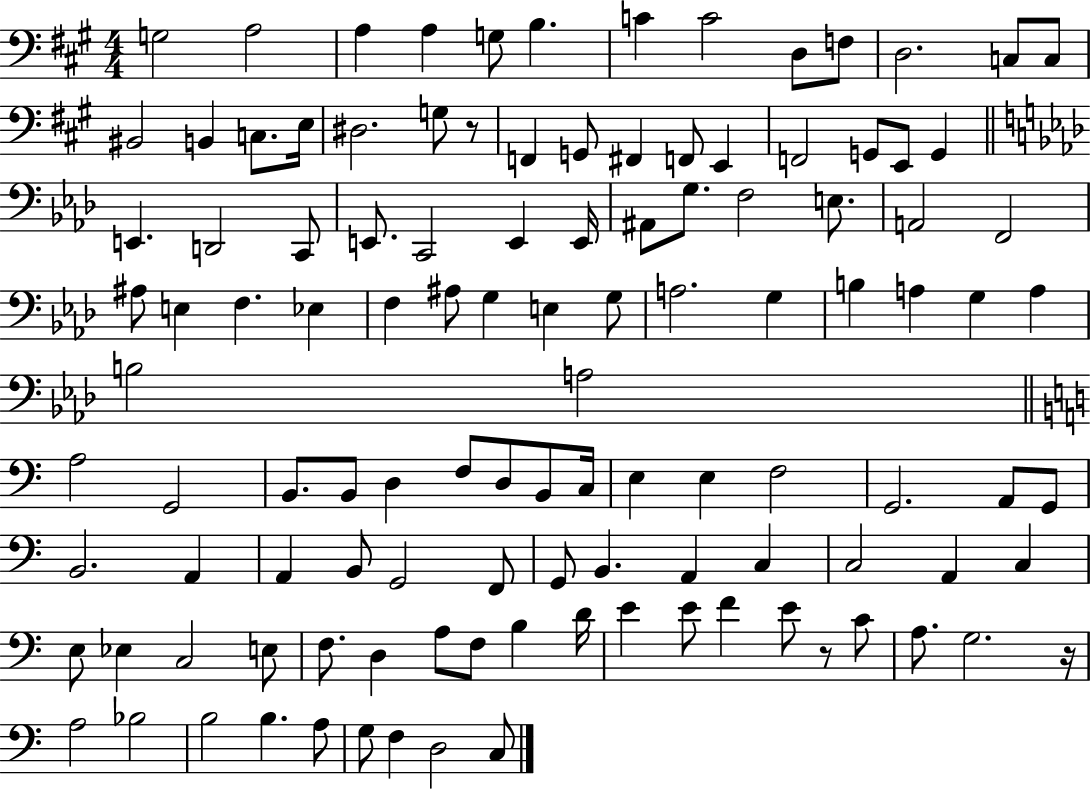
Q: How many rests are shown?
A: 3